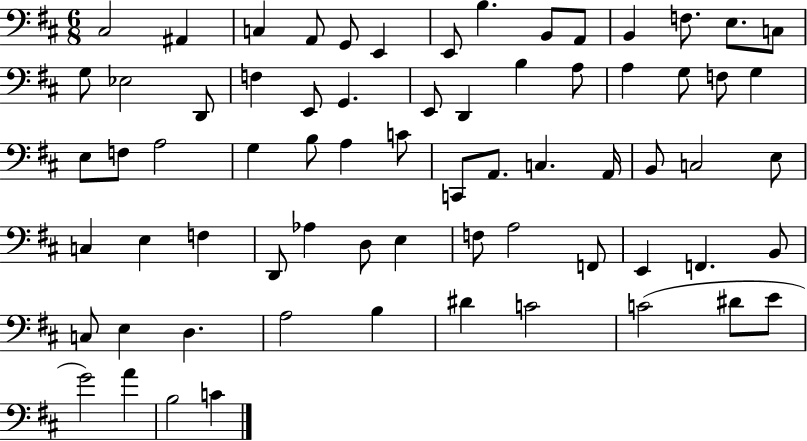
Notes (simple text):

C#3/h A#2/q C3/q A2/e G2/e E2/q E2/e B3/q. B2/e A2/e B2/q F3/e. E3/e. C3/e G3/e Eb3/h D2/e F3/q E2/e G2/q. E2/e D2/q B3/q A3/e A3/q G3/e F3/e G3/q E3/e F3/e A3/h G3/q B3/e A3/q C4/e C2/e A2/e. C3/q. A2/s B2/e C3/h E3/e C3/q E3/q F3/q D2/e Ab3/q D3/e E3/q F3/e A3/h F2/e E2/q F2/q. B2/e C3/e E3/q D3/q. A3/h B3/q D#4/q C4/h C4/h D#4/e E4/e G4/h A4/q B3/h C4/q